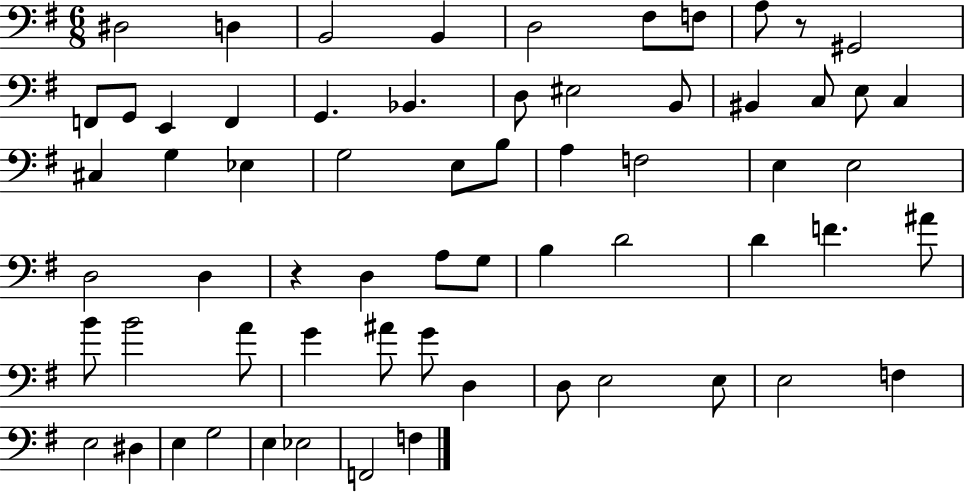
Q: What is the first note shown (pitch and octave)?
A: D#3